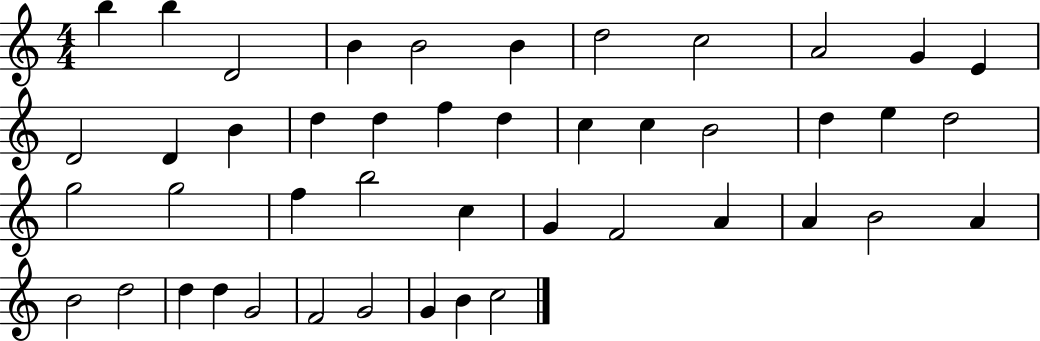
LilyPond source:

{
  \clef treble
  \numericTimeSignature
  \time 4/4
  \key c \major
  b''4 b''4 d'2 | b'4 b'2 b'4 | d''2 c''2 | a'2 g'4 e'4 | \break d'2 d'4 b'4 | d''4 d''4 f''4 d''4 | c''4 c''4 b'2 | d''4 e''4 d''2 | \break g''2 g''2 | f''4 b''2 c''4 | g'4 f'2 a'4 | a'4 b'2 a'4 | \break b'2 d''2 | d''4 d''4 g'2 | f'2 g'2 | g'4 b'4 c''2 | \break \bar "|."
}